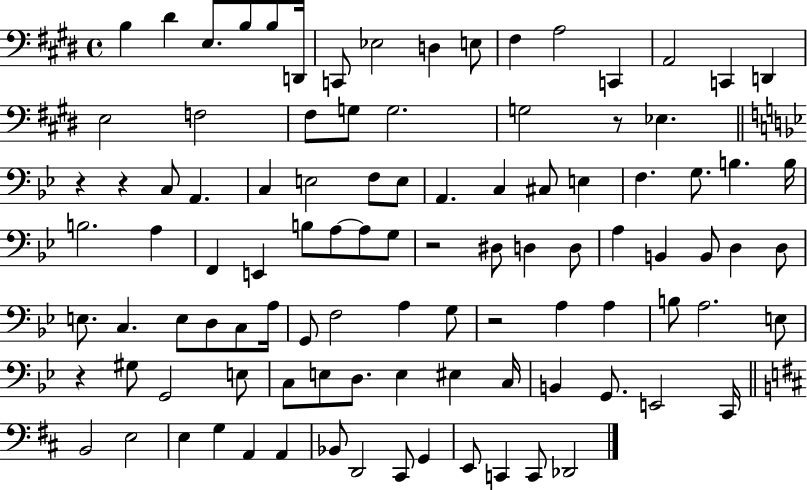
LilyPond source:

{
  \clef bass
  \time 4/4
  \defaultTimeSignature
  \key e \major
  b4 dis'4 e8. b8 b8 d,16 | c,8 ees2 d4 e8 | fis4 a2 c,4 | a,2 c,4 d,4 | \break e2 f2 | fis8 g8 g2. | g2 r8 ees4. | \bar "||" \break \key bes \major r4 r4 c8 a,4. | c4 e2 f8 e8 | a,4. c4 cis8 e4 | f4. g8. b4. b16 | \break b2. a4 | f,4 e,4 b8 a8~ a8 g8 | r2 dis8 d4 d8 | a4 b,4 b,8 d4 d8 | \break e8. c4. e8 d8 c8 a16 | g,8 f2 a4 g8 | r2 a4 a4 | b8 a2. e8 | \break r4 gis8 g,2 e8 | c8 e8 d8. e4 eis4 c16 | b,4 g,8. e,2 c,16 | \bar "||" \break \key b \minor b,2 e2 | e4 g4 a,4 a,4 | bes,8 d,2 cis,8 g,4 | e,8 c,4 c,8 des,2 | \break \bar "|."
}